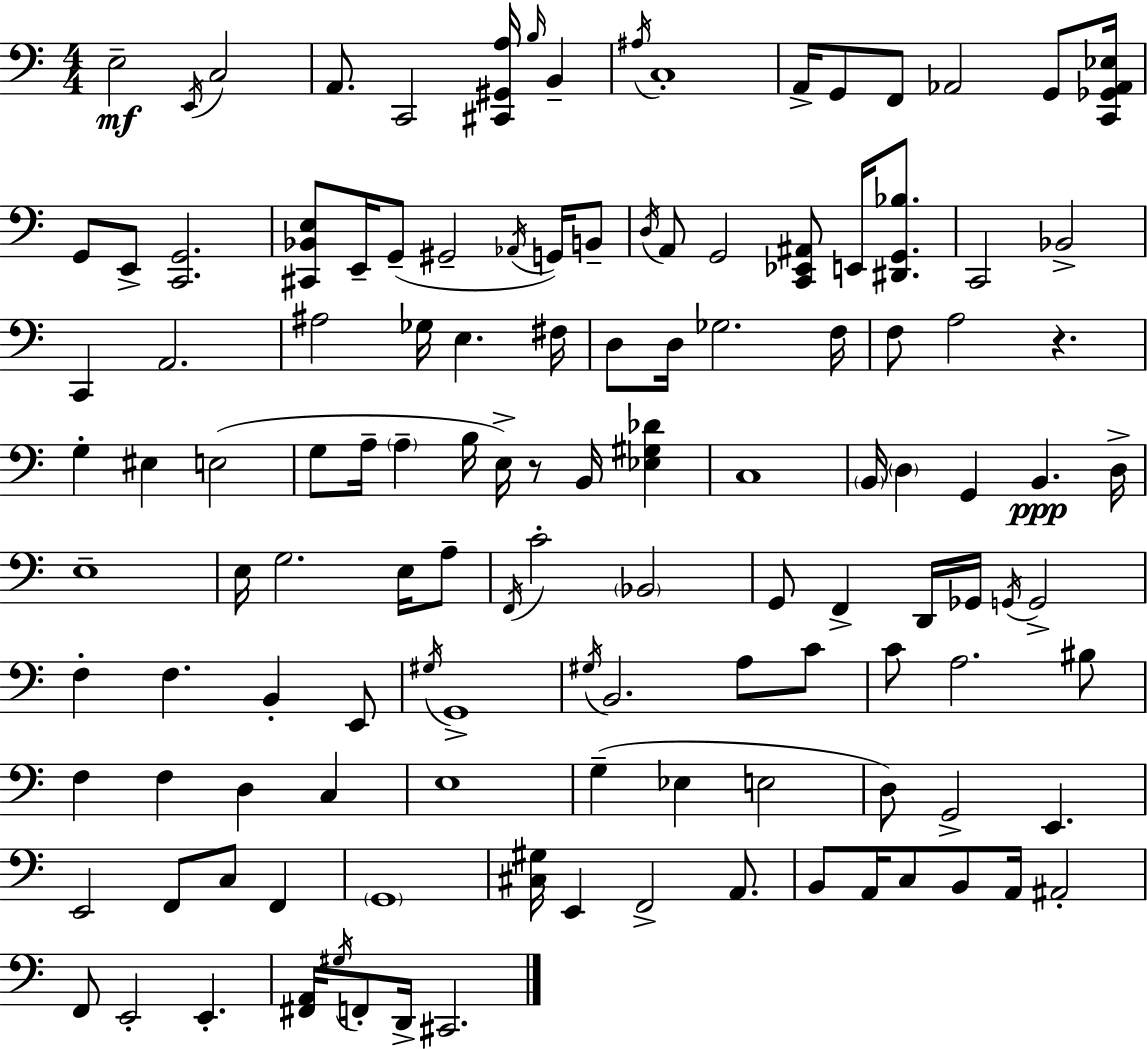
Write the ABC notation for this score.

X:1
T:
M:4/4
L:1/8
K:Am clef=bass
!mf!!tenuto!E,4 {/E,,/2} C,4 | A,,3/2 C,,4 [^C,,^G,,A,]/2 {B,/2} !tenuto!B,,2 | {/^A,/2} .C,8 | !accent!A,,/2 G,, F,, _A,,4 G,, [C,,_G,,_A,,_E,]/2 |
G,, !accent!E,, [C,,G,,]6 | [^C,,_B,,E,] !tenuto!E,,/2 (!tenuto!G,, !tenuto!^G,,4 {/_A,,/2} =G,,/2) !tenuto!=B,, | {/D,/2} A,, G,,4 [C,,_E,,^A,,] =E,,/2 [^D,,G,,_B,]3/2 | C,,4 !accent!_B,,4 |
C,,2 A,,6 | ^A,4 _G,/2 E,3 ^F,/2 | D, D,/2 _G,6 F,/2 | F, A,4 z3 |
.G,2 ^E,2 (=E,4 | G, !tenuto!A,/2 !tenuto!A,2 B,/2 !accent!E,/2) z B,,/2 [_E,^G,_D]2 | C,8 | B,,/2 D,2 G,,2 !ppp!B,,3 !accent!D,/2 |
!tenuto!E,8 | E,/2 G,6 E,/2 !tenuto!A, | {/F,,/2} .C4 _B,,4 | G,, !accent!F,,2 D,,/2 _G,,/2 {/=G,,/2} !accent!=G,,4 |
.F,2 F,3 .B,,2 E,, | {/^G,/2} !accent!=G,,8 | {/^G,/2} B,,6 A, C | C A,6 ^B, |
F,2 F,2 D,2 C,2 | E,8 | (!tenuto!G,2 _E,2 =E,4 | D,) !accent!G,,4 E,,3 |
E,,4 F,, C, F,,2 | G,,8 | [^C,^G,]/2 E,,2 !accent!F,,4 A,,3/2 | B,, A,,/2 C, B,, A,,/2 .^A,,4 |
F,, .E,,4 .E,,3 | [^F,,A,,]/2 {/^G,/2} .=F,, !accent!D,,/2 ^C,,6 |]